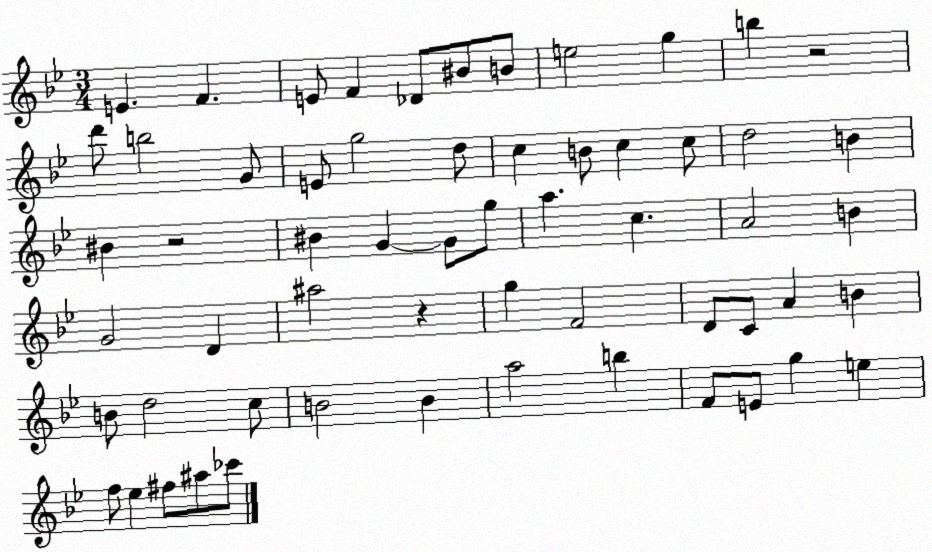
X:1
T:
M:3/4
L:1/8
K:Bb
=E3 F3 | =E F2 _D ^B =B | =e4 g2 | =b2 z4 |
d' =b4 G | =E g4 d | c2 =B c2 c | d4 =B2 |
^B2 z4 | ^B2 G2- G g | a3 c3 | A4 =B2 |
G4 D2 | ^a4 z2 | g2 F4 | D C A2 =B2 |
=B d4 c | =B4 =B2 | a4 =b2 | F =E g2 =e2 |
f e2 ^f ^a _c' |]